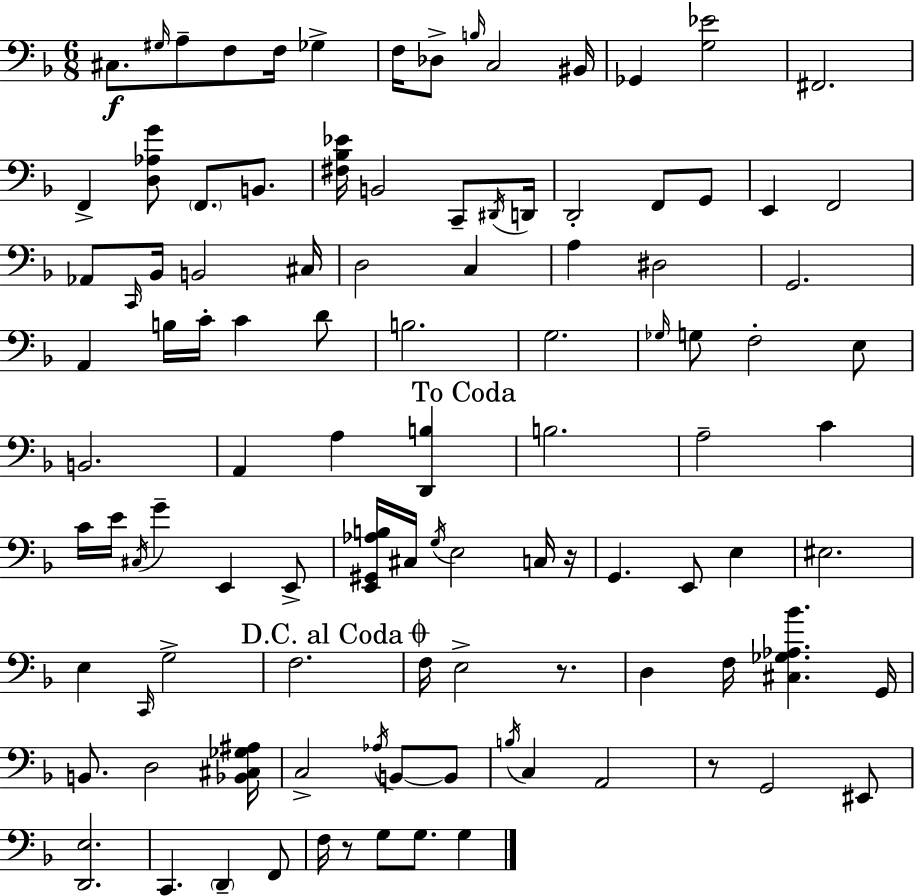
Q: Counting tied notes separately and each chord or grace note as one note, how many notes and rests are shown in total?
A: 105